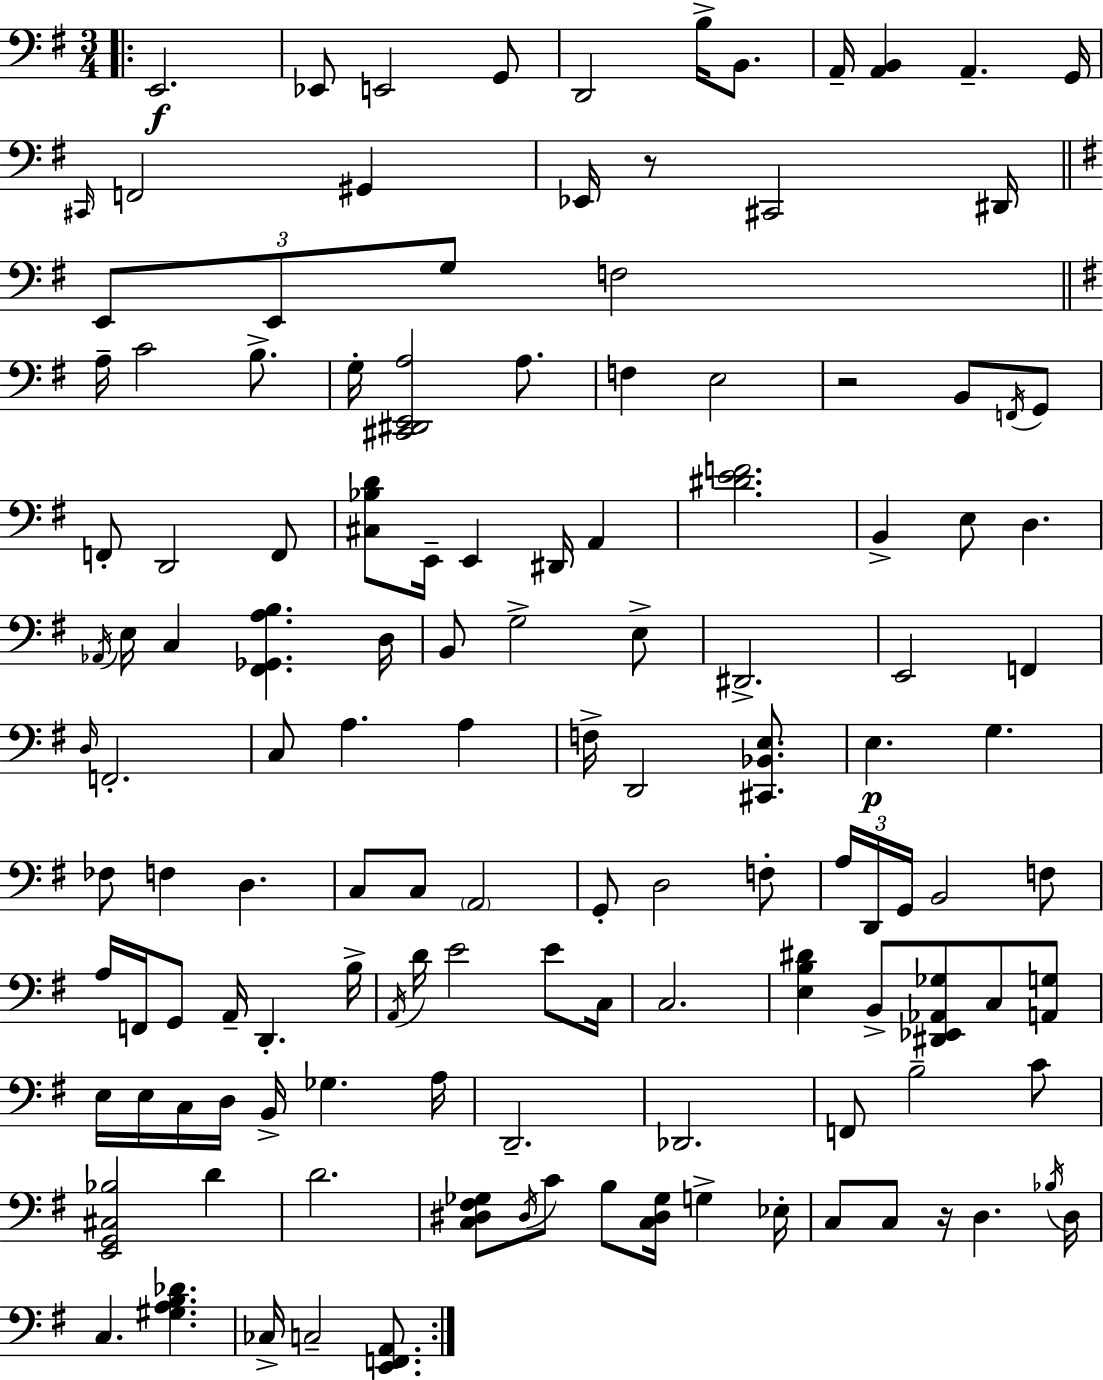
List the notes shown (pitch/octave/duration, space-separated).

E2/h. Eb2/e E2/h G2/e D2/h B3/s B2/e. A2/s [A2,B2]/q A2/q. G2/s {C#2/s} F2/h G#2/q Eb2/s R/e C#2/h D#2/s 3(E2/e E2/e G3/e) F3/h A3/s C4/h B3/e. G3/s [C#2,D#2,E2,A3]/h A3/e. F3/q E3/h R/h B2/e {F2/s} G2/e F2/e D2/h F2/e [C#3,Bb3,D4]/e E2/s E2/q D#2/s A2/q [D#4,E4,F4]/h. B2/q E3/e D3/q. {Ab2/s} E3/s C3/q [F#2,Gb2,A3,B3]/q. D3/s B2/e G3/h E3/e D#2/h. E2/h F2/q {D3/s} F2/h. C3/e A3/q. A3/q F3/s D2/h [C#2,Bb2,E3]/e. E3/q. G3/q. Fb3/e F3/q D3/q. C3/e C3/e A2/h G2/e D3/h F3/e 3(A3/s D2/s G2/s) B2/h F3/e A3/s F2/s G2/e A2/s D2/q. B3/s {A2/s} D4/s E4/h E4/e C3/s C3/h. [E3,B3,D#4]/q B2/e [D#2,Eb2,Ab2,Gb3]/e C3/e [A2,G3]/e E3/s E3/s C3/s D3/s B2/s Gb3/q. A3/s D2/h. Db2/h. F2/e B3/h C4/e [E2,G2,C#3,Bb3]/h D4/q D4/h. [C3,D#3,F#3,Gb3]/e {D#3/s} C4/e B3/e [C3,D#3,Gb3]/s G3/q Eb3/s C3/e C3/e R/s D3/q. {Bb3/s} D3/s C3/q. [G#3,A3,B3,Db4]/q. Cb3/s C3/h [E2,F2,A2]/e.